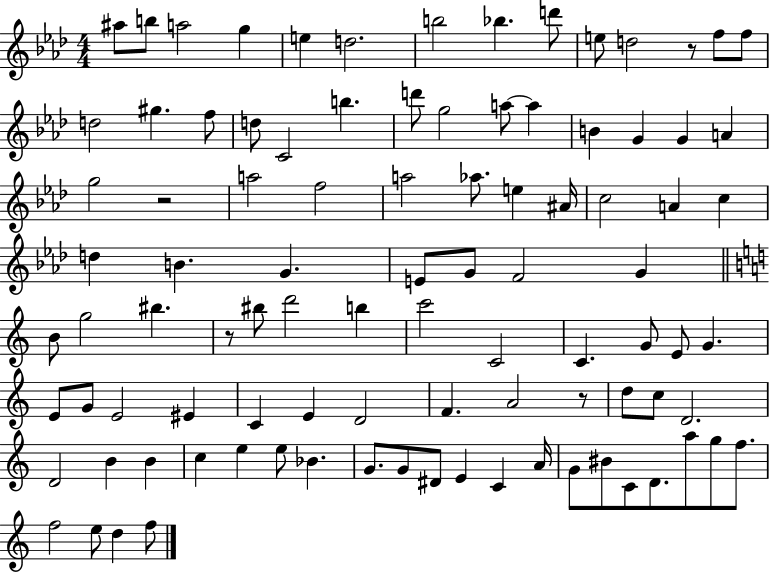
A#5/e B5/e A5/h G5/q E5/q D5/h. B5/h Bb5/q. D6/e E5/e D5/h R/e F5/e F5/e D5/h G#5/q. F5/e D5/e C4/h B5/q. D6/e G5/h A5/e A5/q B4/q G4/q G4/q A4/q G5/h R/h A5/h F5/h A5/h Ab5/e. E5/q A#4/s C5/h A4/q C5/q D5/q B4/q. G4/q. E4/e G4/e F4/h G4/q B4/e G5/h B#5/q. R/e B#5/e D6/h B5/q C6/h C4/h C4/q. G4/e E4/e G4/q. E4/e G4/e E4/h E#4/q C4/q E4/q D4/h F4/q. A4/h R/e D5/e C5/e D4/h. D4/h B4/q B4/q C5/q E5/q E5/e Bb4/q. G4/e. G4/e D#4/e E4/q C4/q A4/s G4/e B#4/e C4/e D4/e. A5/e G5/e F5/e. F5/h E5/e D5/q F5/e